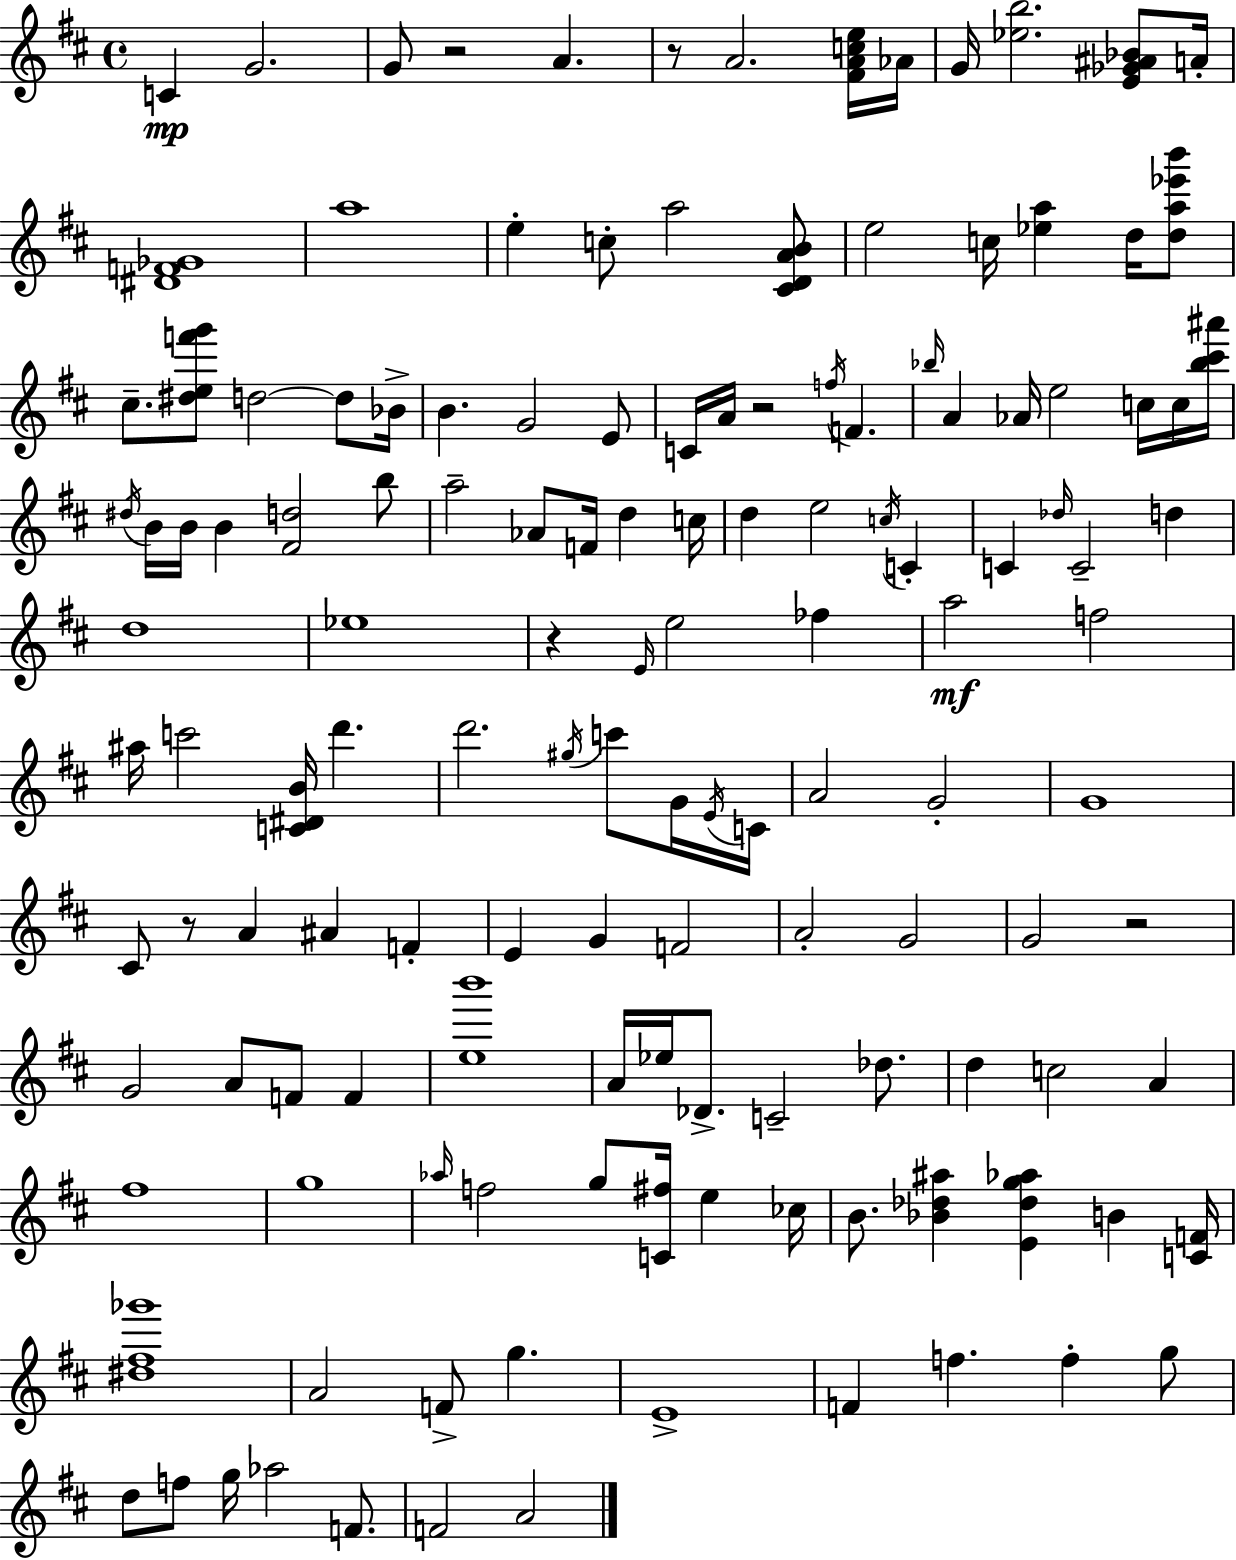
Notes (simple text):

C4/q G4/h. G4/e R/h A4/q. R/e A4/h. [F#4,A4,C5,E5]/s Ab4/s G4/s [Eb5,B5]/h. [E4,Gb4,A#4,Bb4]/e A4/s [D#4,F4,Gb4]/w A5/w E5/q C5/e A5/h [C#4,D4,A4,B4]/e E5/h C5/s [Eb5,A5]/q D5/s [D5,A5,Eb6,B6]/e C#5/e. [D#5,E5,F6,G6]/e D5/h D5/e Bb4/s B4/q. G4/h E4/e C4/s A4/s R/h {F5/s} F4/q. {Bb5/s} A4/q Ab4/s E5/h C5/s C5/s [Bb5,C#6,A#6]/s {D#5/s} B4/s B4/s B4/q [F#4,D5]/h B5/e A5/h Ab4/e F4/s D5/q C5/s D5/q E5/h {C5/s} C4/q C4/q {Db5/s} C4/h D5/q D5/w Eb5/w R/q {E4/s} E5/h Fb5/q A5/h F5/h A#5/s C6/h [C4,D#4,B4]/s D6/q. D6/h. {G#5/s} C6/e G4/s {E4/s} C4/s A4/h G4/h G4/w C#4/e R/e A4/q A#4/q F4/q E4/q G4/q F4/h A4/h G4/h G4/h R/h G4/h A4/e F4/e F4/q [E5,B6]/w A4/s Eb5/s Db4/e. C4/h Db5/e. D5/q C5/h A4/q F#5/w G5/w {Ab5/s} F5/h G5/e [C4,F#5]/s E5/q Cb5/s B4/e. [Bb4,Db5,A#5]/q [E4,Db5,G5,Ab5]/q B4/q [C4,F4]/s [D#5,F#5,Gb6]/w A4/h F4/e G5/q. E4/w F4/q F5/q. F5/q G5/e D5/e F5/e G5/s Ab5/h F4/e. F4/h A4/h